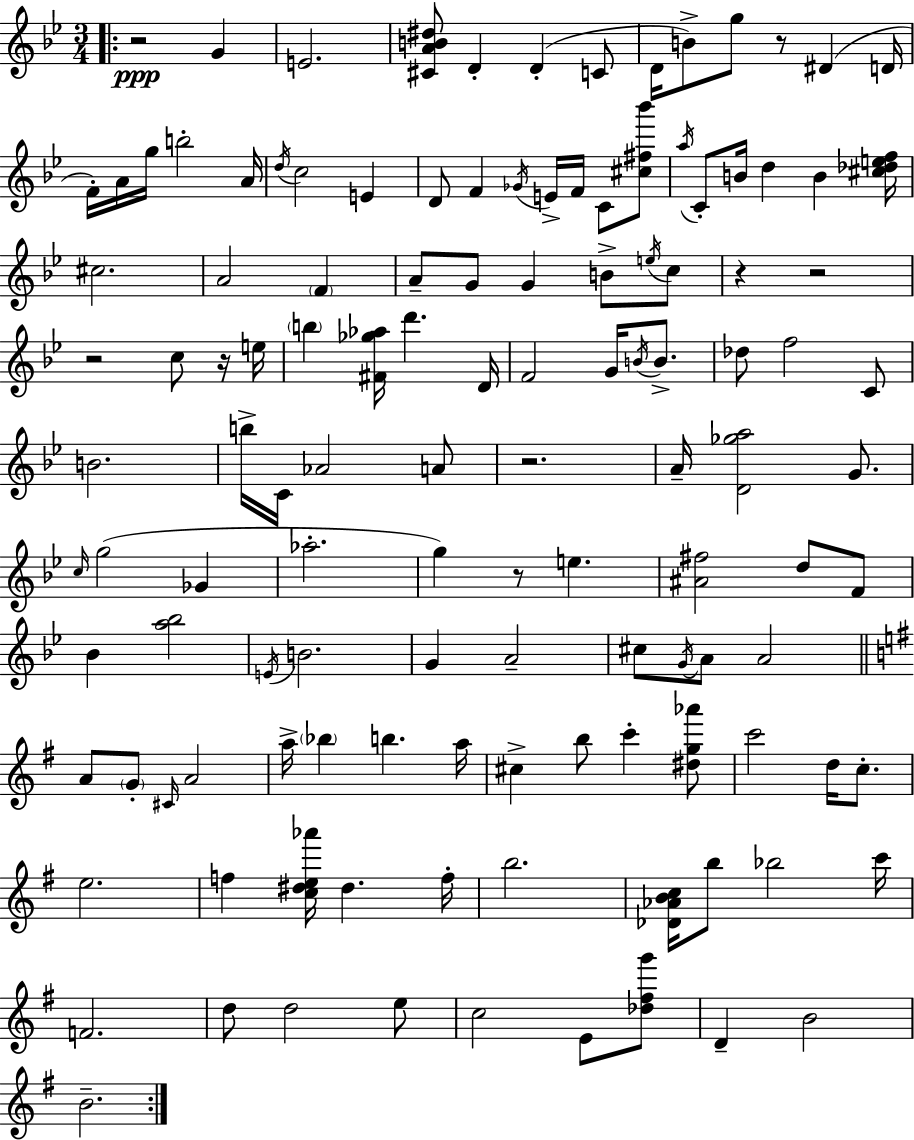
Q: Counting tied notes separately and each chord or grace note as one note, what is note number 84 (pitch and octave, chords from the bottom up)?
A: C#4